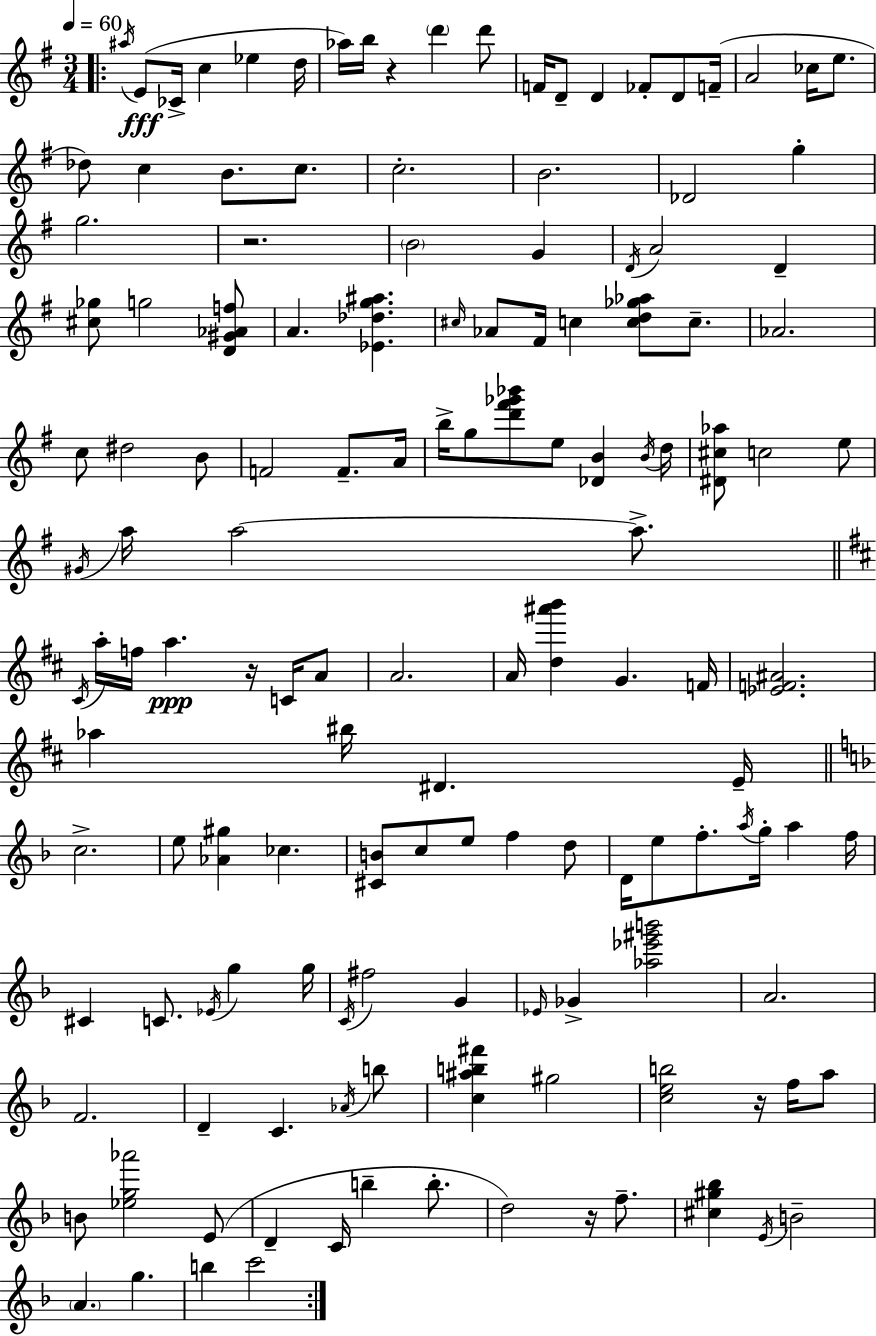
{A#5/s} E4/e Cb4/s C5/q Eb5/q D5/s Ab5/s B5/s R/q D6/q D6/e F4/s D4/e D4/q Fb4/e D4/e F4/s A4/h Cb5/s E5/e. Db5/e C5/q B4/e. C5/e. C5/h. B4/h. Db4/h G5/q G5/h. R/h. B4/h G4/q {D4/s} A4/h D4/q [C#5,Gb5]/e G5/h [D4,G#4,Ab4,F5]/e A4/q. [Eb4,Db5,G5,A#5]/q. {C#5/s} Ab4/e F#4/s C5/q [C5,D5,Gb5,Ab5]/e C5/e. Ab4/h. C5/e D#5/h B4/e F4/h F4/e. A4/s B5/s G5/e [D6,F#6,Gb6,Bb6]/e E5/e [Db4,B4]/q {B4/s} D5/s [D#4,C#5,Ab5]/e C5/h E5/e {G#4/s} A5/s A5/h A5/e. {C#4/s} A5/s F5/s A5/q. R/s C4/s A4/e A4/h. A4/s [D5,A#6,B6]/q G4/q. F4/s [Eb4,F4,A#4]/h. Ab5/q B#5/s D#4/q. E4/s C5/h. E5/e [Ab4,G#5]/q Cb5/q. [C#4,B4]/e C5/e E5/e F5/q D5/e D4/s E5/e F5/e. {A5/s} G5/s A5/q F5/s C#4/q C4/e. {Eb4/s} G5/q G5/s {C4/s} F#5/h G4/q {Eb4/s} Gb4/q [Ab5,Eb6,G#6,B6]/h A4/h. F4/h. D4/q C4/q. {Ab4/s} B5/e [C5,A#5,B5,F#6]/q G#5/h [C5,E5,B5]/h R/s F5/s A5/e B4/e [Eb5,G5,Ab6]/h E4/e D4/q C4/s B5/q B5/e. D5/h R/s F5/e. [C#5,G#5,Bb5]/q {E4/s} B4/h A4/q. G5/q. B5/q C6/h